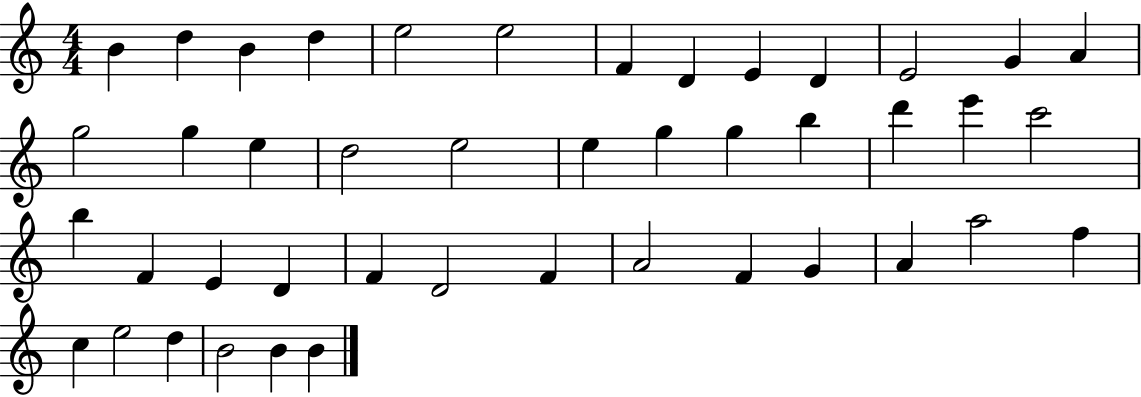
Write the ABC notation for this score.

X:1
T:
M:4/4
L:1/8
K:C
B2 d2 B2 d2 | e4 e4 | F2 D2 E2 D2 | E4 G2 A2 |
g4 g2 e2 | d4 e4 | e2 g2 g2 b2 | d'2 e'2 c'4 |
b2 F2 E2 D2 | F2 D4 F2 | A4 F2 G2 | A2 a4 f2 |
c2 e4 d2 | B4 B2 B2 |]